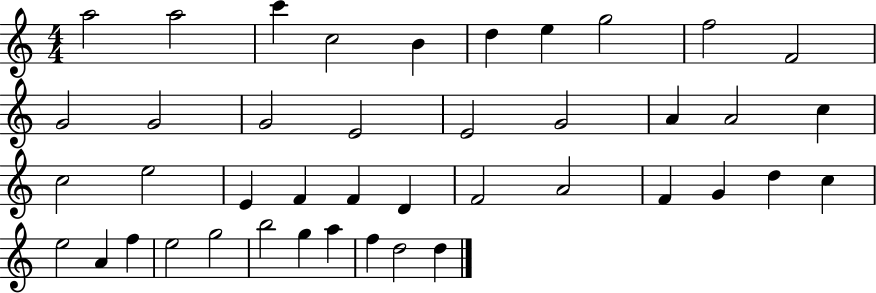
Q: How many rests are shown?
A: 0